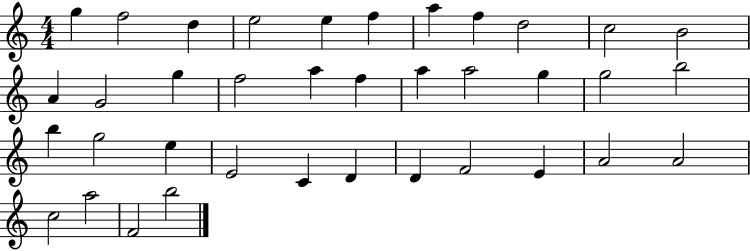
{
  \clef treble
  \numericTimeSignature
  \time 4/4
  \key c \major
  g''4 f''2 d''4 | e''2 e''4 f''4 | a''4 f''4 d''2 | c''2 b'2 | \break a'4 g'2 g''4 | f''2 a''4 f''4 | a''4 a''2 g''4 | g''2 b''2 | \break b''4 g''2 e''4 | e'2 c'4 d'4 | d'4 f'2 e'4 | a'2 a'2 | \break c''2 a''2 | f'2 b''2 | \bar "|."
}